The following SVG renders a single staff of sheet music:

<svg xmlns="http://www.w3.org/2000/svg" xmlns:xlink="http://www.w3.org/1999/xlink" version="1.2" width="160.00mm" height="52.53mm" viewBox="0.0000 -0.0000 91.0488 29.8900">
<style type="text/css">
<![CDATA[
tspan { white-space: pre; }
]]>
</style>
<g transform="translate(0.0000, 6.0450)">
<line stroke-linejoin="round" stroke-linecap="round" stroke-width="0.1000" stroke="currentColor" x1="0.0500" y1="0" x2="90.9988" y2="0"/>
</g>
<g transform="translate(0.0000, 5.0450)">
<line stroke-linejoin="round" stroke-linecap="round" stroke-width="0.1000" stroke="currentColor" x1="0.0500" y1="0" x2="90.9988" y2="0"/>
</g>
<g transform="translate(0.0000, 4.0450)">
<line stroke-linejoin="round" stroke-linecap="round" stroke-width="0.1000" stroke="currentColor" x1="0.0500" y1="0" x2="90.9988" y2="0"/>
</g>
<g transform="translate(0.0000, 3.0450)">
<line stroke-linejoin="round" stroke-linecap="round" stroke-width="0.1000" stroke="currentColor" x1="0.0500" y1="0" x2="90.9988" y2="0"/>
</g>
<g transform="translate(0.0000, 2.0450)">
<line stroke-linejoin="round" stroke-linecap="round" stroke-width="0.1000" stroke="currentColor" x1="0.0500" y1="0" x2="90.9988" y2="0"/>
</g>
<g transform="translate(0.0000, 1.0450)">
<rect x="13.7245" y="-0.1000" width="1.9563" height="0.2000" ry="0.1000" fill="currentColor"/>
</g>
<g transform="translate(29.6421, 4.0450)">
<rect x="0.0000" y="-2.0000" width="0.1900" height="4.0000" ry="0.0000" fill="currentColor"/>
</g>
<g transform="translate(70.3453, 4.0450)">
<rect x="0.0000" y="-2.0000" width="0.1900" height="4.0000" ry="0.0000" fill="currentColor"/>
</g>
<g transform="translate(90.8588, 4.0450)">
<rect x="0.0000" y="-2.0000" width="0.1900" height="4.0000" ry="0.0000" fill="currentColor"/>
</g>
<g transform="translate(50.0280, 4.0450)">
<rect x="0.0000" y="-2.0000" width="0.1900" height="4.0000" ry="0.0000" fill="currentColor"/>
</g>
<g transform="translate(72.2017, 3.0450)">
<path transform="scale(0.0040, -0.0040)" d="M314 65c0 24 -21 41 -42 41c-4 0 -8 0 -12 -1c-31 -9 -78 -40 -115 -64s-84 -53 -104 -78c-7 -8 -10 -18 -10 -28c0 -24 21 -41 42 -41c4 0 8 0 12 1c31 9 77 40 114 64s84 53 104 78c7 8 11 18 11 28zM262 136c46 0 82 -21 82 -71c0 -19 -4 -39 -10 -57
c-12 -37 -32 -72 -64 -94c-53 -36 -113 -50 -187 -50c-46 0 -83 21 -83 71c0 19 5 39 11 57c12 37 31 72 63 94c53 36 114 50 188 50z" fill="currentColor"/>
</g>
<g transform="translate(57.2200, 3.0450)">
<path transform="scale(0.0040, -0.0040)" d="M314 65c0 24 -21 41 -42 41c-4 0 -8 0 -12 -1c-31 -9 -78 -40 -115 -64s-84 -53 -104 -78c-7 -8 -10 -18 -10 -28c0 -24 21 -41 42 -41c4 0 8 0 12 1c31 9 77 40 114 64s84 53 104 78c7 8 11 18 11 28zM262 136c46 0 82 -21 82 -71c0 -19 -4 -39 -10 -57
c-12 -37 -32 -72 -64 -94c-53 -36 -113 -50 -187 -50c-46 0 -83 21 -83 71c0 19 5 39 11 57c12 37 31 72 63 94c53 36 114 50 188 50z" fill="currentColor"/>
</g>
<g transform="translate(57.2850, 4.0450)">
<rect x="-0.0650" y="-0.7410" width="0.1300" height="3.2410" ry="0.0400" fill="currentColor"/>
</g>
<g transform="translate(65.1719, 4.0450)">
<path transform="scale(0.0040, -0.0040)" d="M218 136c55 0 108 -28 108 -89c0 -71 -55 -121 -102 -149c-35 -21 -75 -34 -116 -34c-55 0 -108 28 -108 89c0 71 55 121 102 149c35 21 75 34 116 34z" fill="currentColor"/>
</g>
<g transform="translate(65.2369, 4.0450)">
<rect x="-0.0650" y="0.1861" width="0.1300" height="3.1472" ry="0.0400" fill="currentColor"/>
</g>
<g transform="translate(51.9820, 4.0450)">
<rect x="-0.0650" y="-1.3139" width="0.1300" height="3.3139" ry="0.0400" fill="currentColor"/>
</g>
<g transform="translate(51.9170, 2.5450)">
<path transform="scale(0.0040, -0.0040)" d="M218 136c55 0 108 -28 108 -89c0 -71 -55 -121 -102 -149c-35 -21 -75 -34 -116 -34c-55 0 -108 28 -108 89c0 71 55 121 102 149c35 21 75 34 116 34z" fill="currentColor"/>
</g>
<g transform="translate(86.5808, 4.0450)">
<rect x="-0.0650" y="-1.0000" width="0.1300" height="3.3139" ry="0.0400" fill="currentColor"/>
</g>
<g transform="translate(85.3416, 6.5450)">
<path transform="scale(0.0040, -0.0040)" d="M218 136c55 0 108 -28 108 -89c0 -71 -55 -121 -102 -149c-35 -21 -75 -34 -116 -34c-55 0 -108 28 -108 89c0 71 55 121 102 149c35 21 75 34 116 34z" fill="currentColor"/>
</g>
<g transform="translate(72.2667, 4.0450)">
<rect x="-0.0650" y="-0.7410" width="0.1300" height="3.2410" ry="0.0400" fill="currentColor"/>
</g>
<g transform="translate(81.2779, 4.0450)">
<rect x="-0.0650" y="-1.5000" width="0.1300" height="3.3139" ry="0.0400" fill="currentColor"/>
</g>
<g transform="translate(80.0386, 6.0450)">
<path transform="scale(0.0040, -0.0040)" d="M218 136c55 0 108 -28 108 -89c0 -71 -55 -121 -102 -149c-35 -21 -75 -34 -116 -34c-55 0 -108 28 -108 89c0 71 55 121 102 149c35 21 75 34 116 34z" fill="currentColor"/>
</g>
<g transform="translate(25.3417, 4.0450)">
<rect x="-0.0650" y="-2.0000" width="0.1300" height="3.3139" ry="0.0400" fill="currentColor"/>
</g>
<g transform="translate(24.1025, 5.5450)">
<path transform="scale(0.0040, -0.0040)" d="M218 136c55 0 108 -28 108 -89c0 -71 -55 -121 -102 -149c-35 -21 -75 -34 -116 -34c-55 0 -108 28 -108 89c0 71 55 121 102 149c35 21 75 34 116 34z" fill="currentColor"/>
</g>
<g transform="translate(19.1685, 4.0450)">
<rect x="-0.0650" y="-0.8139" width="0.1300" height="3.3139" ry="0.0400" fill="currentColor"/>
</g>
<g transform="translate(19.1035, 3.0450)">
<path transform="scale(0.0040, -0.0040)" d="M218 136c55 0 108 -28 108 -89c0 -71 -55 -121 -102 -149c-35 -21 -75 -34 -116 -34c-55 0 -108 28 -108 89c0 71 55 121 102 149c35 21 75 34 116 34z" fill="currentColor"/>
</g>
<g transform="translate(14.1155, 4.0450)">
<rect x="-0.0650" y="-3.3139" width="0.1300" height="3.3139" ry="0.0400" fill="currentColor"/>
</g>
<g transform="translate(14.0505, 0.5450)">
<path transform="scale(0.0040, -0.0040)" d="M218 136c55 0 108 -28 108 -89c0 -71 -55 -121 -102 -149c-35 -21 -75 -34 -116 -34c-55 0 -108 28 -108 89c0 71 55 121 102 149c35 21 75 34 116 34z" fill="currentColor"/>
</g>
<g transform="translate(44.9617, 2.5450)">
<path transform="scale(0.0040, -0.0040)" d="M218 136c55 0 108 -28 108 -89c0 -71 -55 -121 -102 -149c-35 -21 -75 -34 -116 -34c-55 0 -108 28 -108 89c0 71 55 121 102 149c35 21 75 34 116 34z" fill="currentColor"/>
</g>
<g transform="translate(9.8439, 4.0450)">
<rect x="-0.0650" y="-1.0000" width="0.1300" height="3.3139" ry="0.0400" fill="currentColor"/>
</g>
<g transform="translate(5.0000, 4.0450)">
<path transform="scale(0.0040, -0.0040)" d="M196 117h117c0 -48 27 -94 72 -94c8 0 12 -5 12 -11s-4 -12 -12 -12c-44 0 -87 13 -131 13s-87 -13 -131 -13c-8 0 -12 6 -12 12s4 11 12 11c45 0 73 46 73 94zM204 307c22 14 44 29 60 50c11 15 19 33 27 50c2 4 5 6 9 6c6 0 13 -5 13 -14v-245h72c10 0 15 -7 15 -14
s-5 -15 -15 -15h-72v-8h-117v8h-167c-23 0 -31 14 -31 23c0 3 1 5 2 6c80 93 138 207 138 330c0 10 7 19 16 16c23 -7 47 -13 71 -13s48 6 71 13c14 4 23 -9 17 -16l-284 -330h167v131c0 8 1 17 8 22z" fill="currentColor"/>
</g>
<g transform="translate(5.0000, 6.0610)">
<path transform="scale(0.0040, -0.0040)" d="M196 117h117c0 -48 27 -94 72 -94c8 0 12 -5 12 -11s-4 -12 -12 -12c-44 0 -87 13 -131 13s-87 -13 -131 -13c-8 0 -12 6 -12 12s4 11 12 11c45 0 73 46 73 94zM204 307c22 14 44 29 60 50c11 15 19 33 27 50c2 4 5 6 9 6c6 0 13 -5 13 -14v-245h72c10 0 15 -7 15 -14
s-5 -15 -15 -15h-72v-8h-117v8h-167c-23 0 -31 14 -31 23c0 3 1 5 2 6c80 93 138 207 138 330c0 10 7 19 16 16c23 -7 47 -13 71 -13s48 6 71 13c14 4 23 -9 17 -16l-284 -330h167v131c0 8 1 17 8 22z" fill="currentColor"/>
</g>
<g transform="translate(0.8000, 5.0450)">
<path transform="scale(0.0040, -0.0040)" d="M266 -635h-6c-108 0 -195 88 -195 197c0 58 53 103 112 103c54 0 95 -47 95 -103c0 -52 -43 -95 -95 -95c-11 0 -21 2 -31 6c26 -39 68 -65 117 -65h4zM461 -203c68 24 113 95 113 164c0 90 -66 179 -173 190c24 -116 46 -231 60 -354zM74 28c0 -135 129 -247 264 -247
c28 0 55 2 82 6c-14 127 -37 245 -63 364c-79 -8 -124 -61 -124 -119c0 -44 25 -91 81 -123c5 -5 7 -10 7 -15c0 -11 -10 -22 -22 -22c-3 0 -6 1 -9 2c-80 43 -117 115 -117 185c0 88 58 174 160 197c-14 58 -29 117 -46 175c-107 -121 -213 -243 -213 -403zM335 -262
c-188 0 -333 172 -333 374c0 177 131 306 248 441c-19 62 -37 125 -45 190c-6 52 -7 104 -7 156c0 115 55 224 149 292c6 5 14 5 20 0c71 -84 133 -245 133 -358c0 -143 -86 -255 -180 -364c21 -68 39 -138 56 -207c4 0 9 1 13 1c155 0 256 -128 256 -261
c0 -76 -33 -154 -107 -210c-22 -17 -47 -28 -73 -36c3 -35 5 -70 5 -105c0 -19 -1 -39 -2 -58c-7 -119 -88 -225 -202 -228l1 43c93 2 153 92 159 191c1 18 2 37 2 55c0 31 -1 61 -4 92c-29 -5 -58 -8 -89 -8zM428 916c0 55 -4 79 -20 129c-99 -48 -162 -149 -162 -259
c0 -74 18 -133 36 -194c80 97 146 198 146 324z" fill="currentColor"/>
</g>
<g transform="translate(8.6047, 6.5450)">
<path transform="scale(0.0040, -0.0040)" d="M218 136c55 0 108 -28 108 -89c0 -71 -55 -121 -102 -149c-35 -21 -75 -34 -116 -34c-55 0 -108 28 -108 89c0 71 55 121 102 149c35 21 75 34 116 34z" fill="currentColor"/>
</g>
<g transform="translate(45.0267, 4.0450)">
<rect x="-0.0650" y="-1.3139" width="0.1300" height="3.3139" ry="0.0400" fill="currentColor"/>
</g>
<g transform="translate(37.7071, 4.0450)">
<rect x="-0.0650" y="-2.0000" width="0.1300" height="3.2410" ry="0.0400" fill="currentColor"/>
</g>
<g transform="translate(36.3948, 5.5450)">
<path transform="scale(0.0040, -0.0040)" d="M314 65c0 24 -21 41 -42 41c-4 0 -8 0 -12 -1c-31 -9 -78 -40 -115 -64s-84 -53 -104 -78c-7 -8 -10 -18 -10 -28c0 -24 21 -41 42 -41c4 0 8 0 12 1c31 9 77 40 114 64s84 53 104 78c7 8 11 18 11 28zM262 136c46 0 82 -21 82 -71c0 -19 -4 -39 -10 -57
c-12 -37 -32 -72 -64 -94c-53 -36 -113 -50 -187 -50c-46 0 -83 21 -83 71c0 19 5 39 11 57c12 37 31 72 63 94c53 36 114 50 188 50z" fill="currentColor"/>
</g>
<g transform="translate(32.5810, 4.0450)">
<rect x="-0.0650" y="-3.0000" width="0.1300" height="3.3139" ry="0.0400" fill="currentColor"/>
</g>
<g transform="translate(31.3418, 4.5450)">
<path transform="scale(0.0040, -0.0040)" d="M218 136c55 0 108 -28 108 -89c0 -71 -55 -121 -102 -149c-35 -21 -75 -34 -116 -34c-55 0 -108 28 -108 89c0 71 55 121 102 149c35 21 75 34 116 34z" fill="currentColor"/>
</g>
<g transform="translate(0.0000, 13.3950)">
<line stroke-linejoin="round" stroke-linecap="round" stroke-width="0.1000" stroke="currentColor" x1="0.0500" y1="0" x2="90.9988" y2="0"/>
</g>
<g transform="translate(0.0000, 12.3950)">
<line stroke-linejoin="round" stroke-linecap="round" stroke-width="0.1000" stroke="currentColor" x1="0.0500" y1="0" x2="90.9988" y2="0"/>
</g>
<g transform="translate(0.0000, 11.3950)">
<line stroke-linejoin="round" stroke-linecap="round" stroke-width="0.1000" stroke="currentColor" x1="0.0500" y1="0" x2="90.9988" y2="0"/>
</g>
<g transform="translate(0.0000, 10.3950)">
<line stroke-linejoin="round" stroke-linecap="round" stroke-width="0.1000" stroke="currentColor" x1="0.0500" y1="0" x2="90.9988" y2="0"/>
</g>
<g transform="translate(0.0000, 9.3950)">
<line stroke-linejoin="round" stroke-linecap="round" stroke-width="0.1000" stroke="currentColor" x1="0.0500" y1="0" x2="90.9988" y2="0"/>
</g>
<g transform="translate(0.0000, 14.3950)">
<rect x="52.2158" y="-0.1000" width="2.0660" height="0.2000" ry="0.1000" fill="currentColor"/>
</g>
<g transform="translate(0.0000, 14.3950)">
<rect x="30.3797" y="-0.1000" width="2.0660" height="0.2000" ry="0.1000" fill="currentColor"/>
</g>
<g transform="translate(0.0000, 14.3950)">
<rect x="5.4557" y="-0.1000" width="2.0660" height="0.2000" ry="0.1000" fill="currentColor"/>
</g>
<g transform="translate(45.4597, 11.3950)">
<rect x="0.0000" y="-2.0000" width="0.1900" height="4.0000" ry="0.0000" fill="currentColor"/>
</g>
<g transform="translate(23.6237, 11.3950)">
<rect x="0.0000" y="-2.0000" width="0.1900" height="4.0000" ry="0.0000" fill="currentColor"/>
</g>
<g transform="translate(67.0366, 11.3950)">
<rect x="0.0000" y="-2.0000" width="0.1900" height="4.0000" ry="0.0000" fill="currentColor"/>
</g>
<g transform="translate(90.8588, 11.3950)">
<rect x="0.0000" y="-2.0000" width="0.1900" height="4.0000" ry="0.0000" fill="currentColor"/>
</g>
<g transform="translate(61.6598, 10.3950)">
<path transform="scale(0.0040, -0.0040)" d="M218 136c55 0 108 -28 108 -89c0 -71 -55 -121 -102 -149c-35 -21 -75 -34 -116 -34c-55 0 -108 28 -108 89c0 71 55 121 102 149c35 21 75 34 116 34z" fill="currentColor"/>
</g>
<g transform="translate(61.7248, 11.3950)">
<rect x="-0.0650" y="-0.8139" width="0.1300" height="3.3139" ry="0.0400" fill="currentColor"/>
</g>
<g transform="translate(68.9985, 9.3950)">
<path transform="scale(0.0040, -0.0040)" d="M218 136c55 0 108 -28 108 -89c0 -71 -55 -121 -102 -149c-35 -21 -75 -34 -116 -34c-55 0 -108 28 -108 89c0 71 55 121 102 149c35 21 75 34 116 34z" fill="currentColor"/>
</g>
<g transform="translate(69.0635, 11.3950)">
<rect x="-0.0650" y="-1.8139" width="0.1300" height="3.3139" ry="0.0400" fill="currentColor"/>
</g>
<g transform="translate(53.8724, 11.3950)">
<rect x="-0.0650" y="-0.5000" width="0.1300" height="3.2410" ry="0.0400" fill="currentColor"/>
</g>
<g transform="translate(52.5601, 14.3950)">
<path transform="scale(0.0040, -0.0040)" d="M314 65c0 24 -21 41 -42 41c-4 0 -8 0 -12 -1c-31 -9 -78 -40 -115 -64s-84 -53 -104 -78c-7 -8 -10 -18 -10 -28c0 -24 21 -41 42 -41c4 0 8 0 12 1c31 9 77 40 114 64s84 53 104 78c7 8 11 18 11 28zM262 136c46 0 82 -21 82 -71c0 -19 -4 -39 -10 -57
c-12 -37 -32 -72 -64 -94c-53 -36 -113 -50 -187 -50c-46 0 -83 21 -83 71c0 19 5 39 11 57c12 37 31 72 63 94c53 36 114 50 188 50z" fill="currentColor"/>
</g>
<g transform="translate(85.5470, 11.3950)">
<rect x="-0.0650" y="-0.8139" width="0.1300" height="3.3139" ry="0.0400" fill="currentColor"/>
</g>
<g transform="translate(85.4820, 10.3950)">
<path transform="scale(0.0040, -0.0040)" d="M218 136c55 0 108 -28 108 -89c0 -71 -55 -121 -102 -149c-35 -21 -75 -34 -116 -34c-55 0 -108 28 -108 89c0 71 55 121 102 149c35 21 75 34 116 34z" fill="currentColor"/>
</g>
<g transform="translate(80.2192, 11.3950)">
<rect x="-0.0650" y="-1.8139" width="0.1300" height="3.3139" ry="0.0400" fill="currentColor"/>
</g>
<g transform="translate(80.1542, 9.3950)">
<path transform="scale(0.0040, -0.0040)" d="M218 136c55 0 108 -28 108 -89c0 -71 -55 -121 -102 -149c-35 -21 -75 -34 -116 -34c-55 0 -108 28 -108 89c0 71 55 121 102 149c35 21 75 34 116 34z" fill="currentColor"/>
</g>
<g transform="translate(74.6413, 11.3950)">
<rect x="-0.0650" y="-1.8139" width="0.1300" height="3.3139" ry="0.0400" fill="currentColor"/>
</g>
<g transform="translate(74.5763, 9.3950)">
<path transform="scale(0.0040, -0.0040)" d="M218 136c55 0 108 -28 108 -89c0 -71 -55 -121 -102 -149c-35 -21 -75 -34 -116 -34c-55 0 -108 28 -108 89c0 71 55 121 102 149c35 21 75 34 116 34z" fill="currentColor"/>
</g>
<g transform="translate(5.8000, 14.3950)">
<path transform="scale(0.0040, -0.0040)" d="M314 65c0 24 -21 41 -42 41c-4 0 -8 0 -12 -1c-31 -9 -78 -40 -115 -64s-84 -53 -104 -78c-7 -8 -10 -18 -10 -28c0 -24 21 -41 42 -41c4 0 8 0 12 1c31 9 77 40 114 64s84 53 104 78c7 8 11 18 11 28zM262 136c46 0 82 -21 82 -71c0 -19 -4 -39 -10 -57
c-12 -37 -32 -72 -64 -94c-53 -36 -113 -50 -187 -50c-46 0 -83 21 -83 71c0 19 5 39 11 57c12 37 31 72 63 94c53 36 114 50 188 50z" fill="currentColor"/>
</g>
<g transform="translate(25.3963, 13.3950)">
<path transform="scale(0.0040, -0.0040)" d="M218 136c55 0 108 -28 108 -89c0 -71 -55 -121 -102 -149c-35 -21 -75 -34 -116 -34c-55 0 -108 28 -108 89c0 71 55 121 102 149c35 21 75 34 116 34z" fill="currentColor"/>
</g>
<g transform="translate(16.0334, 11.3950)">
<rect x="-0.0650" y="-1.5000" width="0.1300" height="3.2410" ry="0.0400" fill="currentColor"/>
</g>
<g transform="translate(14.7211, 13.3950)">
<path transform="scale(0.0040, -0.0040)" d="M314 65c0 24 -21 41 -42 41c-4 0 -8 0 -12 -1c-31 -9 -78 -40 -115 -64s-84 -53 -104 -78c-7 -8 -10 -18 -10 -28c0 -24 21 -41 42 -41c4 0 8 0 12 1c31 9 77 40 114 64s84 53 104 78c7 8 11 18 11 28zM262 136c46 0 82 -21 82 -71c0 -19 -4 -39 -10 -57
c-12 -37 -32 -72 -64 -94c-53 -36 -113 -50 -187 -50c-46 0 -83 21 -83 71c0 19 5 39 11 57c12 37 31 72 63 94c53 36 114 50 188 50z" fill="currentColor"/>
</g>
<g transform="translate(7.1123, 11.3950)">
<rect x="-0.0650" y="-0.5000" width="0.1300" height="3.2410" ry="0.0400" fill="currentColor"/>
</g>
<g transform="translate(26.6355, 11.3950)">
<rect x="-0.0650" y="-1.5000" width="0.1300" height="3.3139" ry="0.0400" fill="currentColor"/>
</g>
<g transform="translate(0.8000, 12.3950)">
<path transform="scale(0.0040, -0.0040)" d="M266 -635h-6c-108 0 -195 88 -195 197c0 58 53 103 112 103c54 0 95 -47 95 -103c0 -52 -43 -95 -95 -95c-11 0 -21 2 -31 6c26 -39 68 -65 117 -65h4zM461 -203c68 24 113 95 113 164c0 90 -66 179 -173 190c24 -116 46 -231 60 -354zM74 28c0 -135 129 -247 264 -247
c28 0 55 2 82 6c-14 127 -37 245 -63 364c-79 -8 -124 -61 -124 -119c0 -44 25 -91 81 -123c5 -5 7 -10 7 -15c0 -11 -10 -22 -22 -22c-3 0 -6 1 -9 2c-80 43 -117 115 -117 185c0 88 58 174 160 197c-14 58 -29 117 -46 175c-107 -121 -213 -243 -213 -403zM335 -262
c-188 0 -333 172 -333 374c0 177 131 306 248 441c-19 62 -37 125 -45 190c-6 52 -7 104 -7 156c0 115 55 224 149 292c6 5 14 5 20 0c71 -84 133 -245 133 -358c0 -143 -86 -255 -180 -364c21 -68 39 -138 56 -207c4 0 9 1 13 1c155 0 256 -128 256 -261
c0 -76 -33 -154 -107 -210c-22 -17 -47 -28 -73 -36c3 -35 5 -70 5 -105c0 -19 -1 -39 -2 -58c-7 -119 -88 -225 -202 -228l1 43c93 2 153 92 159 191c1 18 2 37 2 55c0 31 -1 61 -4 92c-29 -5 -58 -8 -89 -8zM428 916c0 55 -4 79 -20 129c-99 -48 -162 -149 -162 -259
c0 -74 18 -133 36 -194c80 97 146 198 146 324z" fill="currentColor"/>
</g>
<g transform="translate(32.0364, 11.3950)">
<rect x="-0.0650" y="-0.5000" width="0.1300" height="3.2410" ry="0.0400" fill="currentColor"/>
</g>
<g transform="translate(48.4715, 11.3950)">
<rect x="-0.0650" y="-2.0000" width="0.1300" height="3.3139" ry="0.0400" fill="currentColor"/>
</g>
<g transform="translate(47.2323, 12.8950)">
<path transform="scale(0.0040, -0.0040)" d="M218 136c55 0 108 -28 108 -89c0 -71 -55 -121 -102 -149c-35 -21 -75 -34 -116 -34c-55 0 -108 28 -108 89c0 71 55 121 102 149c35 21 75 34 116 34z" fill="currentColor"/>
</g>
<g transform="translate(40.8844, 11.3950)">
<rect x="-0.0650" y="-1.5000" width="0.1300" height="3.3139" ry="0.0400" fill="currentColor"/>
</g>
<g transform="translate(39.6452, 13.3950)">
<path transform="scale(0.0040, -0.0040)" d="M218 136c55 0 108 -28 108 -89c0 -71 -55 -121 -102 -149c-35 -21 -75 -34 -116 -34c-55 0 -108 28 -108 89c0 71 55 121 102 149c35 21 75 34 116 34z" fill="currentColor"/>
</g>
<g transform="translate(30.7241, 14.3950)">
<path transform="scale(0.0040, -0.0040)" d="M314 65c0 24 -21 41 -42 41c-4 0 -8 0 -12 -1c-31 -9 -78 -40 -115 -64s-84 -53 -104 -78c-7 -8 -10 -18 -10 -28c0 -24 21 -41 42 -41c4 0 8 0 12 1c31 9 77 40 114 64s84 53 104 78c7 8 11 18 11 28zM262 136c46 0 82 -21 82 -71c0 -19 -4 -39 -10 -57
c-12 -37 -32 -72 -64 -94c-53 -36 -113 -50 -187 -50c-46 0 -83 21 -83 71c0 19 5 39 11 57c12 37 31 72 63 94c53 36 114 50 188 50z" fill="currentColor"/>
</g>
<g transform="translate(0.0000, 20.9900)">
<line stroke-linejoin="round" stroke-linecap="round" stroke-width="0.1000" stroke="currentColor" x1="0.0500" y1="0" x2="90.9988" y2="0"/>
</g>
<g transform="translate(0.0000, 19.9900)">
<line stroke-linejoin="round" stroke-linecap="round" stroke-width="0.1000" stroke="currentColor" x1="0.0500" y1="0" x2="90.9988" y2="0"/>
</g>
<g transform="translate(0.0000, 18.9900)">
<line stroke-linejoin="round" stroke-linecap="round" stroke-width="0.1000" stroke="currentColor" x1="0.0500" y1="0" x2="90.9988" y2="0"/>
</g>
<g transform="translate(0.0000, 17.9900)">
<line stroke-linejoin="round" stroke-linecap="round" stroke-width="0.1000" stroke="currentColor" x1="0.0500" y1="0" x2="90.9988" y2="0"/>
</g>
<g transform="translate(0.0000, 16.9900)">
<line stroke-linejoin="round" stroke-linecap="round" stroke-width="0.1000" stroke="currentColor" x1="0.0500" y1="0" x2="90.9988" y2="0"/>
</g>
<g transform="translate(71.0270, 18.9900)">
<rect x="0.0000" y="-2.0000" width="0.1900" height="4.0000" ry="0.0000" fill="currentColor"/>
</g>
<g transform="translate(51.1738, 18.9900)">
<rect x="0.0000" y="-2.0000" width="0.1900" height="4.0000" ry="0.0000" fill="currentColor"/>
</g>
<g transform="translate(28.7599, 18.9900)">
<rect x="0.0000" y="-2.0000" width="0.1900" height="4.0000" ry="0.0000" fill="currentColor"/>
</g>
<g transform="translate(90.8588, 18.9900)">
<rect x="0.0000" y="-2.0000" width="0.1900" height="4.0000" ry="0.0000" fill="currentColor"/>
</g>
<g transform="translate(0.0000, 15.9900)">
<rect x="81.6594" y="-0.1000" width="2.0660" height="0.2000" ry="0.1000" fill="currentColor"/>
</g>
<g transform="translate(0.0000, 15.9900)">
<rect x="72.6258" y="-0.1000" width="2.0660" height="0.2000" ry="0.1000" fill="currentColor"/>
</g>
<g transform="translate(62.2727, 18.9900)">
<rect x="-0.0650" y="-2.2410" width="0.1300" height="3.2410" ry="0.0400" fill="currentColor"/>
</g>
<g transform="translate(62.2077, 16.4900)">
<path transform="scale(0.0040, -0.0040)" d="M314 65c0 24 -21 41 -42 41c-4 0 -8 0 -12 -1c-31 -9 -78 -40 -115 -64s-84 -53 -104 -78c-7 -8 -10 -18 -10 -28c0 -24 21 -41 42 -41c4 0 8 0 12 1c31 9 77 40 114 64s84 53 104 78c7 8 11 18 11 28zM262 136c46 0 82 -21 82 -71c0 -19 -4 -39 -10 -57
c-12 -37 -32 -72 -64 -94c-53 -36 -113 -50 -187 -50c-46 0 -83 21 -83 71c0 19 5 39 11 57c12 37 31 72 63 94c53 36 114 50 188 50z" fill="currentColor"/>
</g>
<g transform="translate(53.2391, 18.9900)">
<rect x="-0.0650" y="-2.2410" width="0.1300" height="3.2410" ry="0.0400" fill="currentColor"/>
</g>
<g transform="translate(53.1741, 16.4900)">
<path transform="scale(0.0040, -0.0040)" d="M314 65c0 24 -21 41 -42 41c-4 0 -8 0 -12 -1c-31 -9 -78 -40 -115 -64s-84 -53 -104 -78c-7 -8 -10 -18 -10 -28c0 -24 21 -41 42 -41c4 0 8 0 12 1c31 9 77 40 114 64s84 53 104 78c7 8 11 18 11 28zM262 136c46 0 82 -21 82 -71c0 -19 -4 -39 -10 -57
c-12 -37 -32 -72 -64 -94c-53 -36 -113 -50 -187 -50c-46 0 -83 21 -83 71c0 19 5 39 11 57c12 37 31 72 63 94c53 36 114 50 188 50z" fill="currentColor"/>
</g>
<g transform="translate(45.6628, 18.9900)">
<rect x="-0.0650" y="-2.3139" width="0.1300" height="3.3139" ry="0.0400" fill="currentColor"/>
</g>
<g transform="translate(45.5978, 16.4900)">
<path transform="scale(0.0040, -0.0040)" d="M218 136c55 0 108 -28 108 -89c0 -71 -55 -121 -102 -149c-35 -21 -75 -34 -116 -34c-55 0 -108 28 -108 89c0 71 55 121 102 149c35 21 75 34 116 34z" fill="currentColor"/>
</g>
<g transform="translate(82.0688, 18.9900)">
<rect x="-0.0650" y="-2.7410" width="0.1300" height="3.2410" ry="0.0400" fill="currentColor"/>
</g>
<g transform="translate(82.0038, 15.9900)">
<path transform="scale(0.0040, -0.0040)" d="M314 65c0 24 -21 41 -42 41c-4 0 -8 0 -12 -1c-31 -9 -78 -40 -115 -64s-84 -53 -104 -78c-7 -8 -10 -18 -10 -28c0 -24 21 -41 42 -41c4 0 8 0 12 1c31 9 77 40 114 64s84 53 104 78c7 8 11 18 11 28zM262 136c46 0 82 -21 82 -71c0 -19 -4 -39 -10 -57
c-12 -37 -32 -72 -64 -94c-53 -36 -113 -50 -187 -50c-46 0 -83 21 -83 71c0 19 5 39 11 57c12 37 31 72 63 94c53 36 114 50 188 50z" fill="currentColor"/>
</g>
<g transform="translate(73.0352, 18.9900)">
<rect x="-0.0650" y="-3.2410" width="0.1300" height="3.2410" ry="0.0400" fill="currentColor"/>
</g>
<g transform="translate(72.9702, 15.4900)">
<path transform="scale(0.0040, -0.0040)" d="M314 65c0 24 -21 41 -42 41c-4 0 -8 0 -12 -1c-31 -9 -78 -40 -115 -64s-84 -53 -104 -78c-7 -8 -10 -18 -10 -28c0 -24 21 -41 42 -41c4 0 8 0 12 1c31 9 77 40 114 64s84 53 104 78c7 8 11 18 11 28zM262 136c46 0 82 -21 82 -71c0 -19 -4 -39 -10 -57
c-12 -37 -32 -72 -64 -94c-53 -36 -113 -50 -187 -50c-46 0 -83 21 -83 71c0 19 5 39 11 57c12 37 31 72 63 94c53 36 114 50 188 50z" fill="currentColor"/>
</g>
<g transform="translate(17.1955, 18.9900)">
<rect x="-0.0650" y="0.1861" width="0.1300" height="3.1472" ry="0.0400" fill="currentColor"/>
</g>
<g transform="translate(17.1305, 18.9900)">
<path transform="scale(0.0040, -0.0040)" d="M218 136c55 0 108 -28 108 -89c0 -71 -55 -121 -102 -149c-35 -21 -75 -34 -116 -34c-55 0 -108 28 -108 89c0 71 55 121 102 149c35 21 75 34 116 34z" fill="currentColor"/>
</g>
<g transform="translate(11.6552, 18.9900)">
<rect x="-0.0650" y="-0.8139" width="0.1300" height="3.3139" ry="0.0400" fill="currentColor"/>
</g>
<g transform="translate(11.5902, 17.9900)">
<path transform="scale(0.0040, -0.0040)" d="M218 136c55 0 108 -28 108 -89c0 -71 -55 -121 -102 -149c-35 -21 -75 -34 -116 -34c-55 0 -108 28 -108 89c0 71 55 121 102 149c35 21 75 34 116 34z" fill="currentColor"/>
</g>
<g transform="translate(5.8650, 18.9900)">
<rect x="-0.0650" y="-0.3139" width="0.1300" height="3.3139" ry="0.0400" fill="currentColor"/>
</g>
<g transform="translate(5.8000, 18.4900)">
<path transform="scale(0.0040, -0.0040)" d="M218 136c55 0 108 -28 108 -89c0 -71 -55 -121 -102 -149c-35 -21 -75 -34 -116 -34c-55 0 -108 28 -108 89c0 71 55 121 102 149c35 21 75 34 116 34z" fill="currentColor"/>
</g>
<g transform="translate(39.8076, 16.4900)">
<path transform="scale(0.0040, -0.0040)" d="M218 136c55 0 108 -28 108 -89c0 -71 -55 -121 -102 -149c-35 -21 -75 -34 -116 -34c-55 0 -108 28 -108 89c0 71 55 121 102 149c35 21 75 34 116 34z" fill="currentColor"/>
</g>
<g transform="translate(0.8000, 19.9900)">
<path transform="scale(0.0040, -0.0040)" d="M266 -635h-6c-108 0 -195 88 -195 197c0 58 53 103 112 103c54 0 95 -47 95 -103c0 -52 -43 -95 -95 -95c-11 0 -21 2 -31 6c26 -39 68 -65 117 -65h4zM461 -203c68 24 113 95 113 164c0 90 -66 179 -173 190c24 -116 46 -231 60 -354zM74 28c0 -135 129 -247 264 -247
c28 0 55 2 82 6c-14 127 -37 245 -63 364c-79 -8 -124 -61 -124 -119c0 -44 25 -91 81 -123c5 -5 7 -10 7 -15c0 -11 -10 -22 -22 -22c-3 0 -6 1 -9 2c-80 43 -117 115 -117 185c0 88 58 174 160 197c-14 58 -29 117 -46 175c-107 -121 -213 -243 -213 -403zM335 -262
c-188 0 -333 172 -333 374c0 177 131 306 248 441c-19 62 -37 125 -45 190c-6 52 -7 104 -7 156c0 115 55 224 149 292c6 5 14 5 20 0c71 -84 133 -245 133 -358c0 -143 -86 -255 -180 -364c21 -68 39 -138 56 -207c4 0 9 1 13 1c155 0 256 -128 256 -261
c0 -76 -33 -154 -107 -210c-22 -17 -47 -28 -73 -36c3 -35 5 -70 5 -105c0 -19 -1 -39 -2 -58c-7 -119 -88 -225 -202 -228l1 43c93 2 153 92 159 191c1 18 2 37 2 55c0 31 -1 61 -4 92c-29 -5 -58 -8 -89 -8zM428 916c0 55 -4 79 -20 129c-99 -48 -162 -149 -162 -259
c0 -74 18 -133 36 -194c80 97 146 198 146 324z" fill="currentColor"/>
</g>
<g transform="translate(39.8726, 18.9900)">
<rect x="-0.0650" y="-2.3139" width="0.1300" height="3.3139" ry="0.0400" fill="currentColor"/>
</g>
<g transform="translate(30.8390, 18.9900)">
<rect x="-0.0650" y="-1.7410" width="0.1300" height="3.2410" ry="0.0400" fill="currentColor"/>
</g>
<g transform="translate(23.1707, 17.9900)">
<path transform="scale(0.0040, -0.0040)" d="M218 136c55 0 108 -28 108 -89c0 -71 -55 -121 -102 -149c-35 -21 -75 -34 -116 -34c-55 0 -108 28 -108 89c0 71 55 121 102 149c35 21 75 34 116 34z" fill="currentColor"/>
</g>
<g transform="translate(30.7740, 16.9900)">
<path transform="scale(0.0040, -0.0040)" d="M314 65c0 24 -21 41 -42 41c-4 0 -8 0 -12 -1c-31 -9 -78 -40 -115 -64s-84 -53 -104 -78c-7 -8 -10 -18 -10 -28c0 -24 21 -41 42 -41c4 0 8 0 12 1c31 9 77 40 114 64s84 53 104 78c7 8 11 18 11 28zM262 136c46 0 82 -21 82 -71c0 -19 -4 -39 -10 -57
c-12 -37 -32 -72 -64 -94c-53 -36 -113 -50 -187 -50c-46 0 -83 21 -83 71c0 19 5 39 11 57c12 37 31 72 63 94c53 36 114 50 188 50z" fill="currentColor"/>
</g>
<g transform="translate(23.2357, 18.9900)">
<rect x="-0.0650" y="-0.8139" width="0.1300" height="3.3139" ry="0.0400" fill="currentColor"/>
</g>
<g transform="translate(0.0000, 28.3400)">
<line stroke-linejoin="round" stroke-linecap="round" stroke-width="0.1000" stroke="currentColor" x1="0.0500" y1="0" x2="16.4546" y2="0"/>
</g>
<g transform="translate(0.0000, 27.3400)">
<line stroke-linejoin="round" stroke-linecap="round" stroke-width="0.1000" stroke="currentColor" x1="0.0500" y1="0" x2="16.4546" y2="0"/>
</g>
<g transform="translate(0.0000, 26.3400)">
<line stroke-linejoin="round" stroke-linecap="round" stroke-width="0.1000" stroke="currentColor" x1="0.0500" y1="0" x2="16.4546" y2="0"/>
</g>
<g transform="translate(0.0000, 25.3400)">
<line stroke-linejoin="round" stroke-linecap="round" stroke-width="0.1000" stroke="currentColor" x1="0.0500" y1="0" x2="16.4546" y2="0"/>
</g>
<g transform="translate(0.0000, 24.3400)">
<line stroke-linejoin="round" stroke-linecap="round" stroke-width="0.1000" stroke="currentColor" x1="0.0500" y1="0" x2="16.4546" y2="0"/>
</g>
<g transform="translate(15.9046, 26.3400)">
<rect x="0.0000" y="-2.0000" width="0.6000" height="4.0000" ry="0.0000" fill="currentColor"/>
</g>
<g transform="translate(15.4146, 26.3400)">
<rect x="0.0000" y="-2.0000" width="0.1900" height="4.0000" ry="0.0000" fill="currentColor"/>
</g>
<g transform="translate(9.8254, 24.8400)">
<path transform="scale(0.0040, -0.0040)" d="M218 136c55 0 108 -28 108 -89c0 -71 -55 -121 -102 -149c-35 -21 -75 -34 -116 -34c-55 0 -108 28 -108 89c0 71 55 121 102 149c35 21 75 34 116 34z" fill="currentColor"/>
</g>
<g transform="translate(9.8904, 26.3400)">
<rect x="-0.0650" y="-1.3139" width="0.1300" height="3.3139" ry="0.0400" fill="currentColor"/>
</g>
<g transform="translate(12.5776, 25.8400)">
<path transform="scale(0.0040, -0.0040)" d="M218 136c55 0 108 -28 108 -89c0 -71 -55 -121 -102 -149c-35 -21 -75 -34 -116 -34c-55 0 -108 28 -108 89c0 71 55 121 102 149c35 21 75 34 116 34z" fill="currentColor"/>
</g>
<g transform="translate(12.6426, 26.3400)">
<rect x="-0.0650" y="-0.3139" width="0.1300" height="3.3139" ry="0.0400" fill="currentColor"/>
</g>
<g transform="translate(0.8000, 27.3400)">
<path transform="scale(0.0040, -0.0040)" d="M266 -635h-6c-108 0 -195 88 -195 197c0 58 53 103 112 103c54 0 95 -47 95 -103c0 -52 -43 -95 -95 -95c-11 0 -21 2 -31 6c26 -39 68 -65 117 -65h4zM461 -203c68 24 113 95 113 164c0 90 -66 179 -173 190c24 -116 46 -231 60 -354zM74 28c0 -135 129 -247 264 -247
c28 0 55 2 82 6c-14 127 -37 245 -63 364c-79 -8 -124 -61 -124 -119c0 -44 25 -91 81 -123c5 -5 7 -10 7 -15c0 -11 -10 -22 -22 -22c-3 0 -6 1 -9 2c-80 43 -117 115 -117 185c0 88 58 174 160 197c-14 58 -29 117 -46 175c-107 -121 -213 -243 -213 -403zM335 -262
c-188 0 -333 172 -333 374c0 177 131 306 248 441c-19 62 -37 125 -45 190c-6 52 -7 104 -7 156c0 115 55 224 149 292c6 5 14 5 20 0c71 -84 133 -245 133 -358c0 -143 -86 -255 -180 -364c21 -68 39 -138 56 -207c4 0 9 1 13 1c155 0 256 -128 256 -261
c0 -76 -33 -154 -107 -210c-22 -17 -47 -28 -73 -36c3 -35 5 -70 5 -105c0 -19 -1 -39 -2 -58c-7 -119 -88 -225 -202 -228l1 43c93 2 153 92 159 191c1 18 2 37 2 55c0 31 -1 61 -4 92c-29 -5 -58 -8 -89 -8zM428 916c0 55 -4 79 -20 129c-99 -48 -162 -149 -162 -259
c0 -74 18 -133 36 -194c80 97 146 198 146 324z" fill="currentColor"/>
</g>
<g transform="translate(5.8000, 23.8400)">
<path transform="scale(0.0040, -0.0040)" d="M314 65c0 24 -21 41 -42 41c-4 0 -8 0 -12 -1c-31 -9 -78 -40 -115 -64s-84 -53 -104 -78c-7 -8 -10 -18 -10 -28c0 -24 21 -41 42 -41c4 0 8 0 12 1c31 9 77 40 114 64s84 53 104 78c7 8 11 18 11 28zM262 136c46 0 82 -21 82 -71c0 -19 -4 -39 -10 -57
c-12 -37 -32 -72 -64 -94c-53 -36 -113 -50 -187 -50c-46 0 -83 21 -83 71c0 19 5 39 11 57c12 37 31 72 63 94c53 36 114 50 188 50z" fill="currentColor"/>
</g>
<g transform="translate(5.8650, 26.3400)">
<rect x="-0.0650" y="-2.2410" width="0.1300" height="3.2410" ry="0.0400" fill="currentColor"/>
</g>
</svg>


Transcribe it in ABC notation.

X:1
T:
M:4/4
L:1/8
K:C
D2 b2 d2 F2 | A2 F4 e2 | e2 d4 B2 | d4 E2 D2 |
C4 E4 | E2 C4 E2 | F2 C4 d2 | f2 f2 f2 d2 |
c2 d2 B2 d2 | f4 g2 g2 | g4 g4 | b4 a4 |
g4 e2 c2 |]